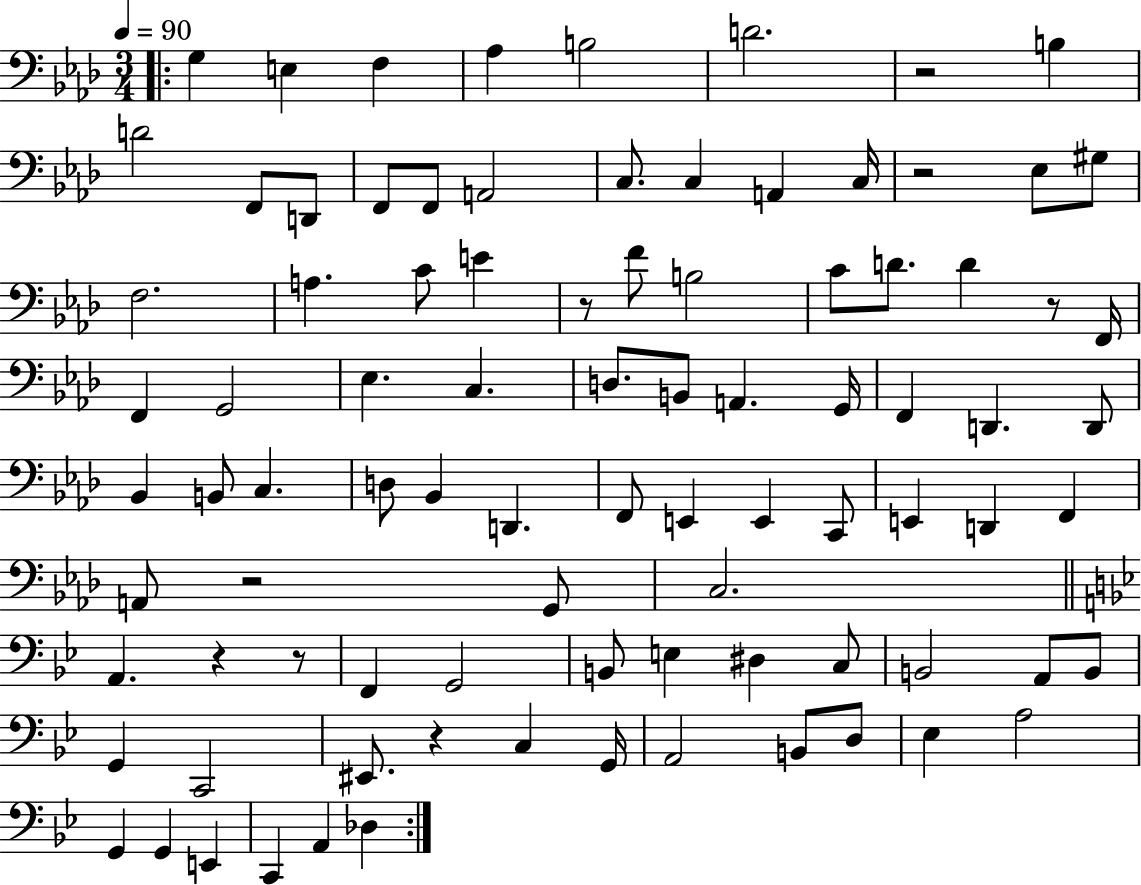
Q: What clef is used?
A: bass